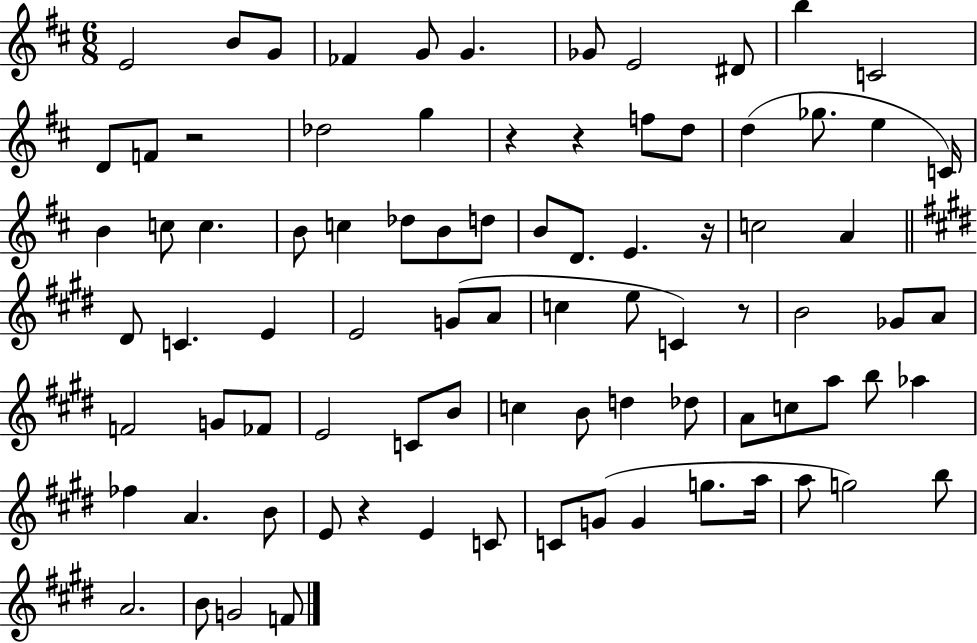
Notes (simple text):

E4/h B4/e G4/e Fb4/q G4/e G4/q. Gb4/e E4/h D#4/e B5/q C4/h D4/e F4/e R/h Db5/h G5/q R/q R/q F5/e D5/e D5/q Gb5/e. E5/q C4/s B4/q C5/e C5/q. B4/e C5/q Db5/e B4/e D5/e B4/e D4/e. E4/q. R/s C5/h A4/q D#4/e C4/q. E4/q E4/h G4/e A4/e C5/q E5/e C4/q R/e B4/h Gb4/e A4/e F4/h G4/e Fb4/e E4/h C4/e B4/e C5/q B4/e D5/q Db5/e A4/e C5/e A5/e B5/e Ab5/q Fb5/q A4/q. B4/e E4/e R/q E4/q C4/e C4/e G4/e G4/q G5/e. A5/s A5/e G5/h B5/e A4/h. B4/e G4/h F4/e